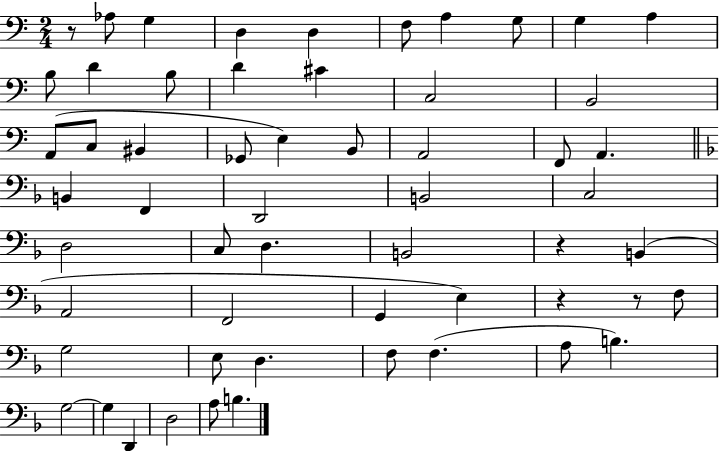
X:1
T:
M:2/4
L:1/8
K:C clef=bass
z _A, G,2 | D,2 D,2 | F, A,2 G, | G,2 A,2 |
B, D2 B, | D2 ^C2 | C,4 | B,,4 |
(A,, C, ^B,,2 | _G,, E,2) B,, | A,,4 | F,, A,,3 ||
K:Dm clef=bass
=B,,2 F,,2 | D,,4 | =B,,4 | C,4 |
D,4 | C, D,3 | =B,,4 | z2 (=B,,2 |
A,,4 | F,,4 | G,,2 E,2) | z2 z F, |
G,4 | E, D,3 | F, (F,3 | A, =B,3) |
G,4- | G,2 D,,2 | D,4 | A, =B,3 |]